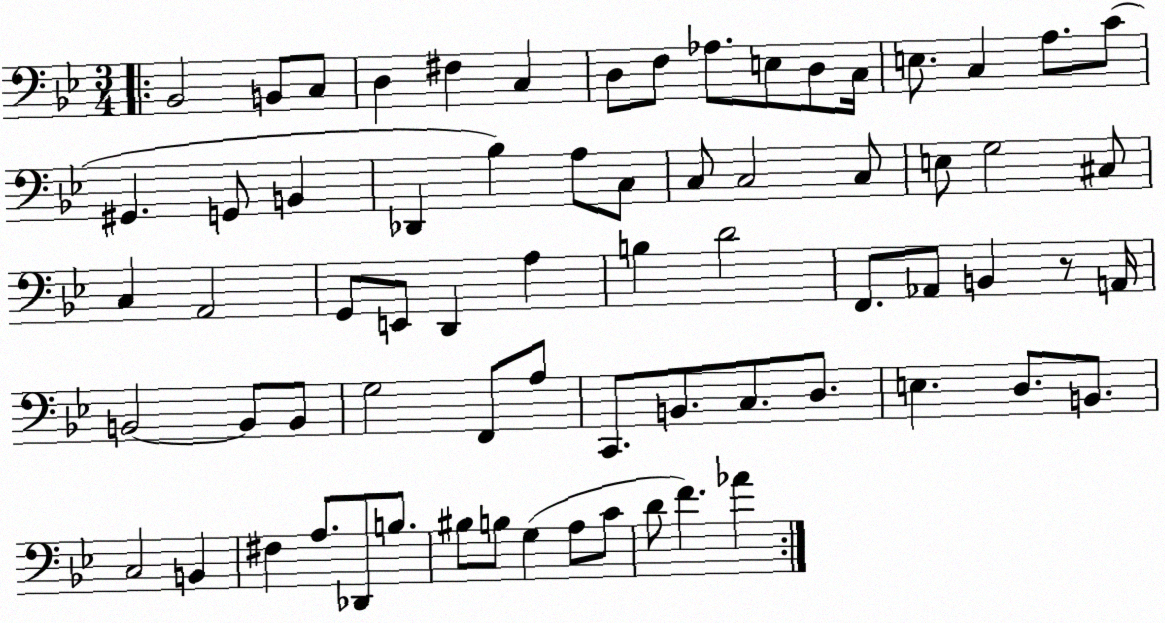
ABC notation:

X:1
T:
M:3/4
L:1/8
K:Bb clef=bass
|: B,,4 =B,, C, | D,2 ^F,2 C,2 | D, F, _A,3/2 =E, D, C,/2 | =E,3/2 C,2 A,3/2 (C |
^G,,3 =G,, =B,,2 | _D,,2 B,2) A, C, | C, C,4 C, | =E, G,4 ^C, |
C,2 A,,4 | G,, =E,, D,,2 A,2 | =B,2 D4 | F,,3/2 _A,, =B,,2 z =A,,/2 |
=B,,4- =B,, =B,, | G,4 F,, A, | C,,3/2 =B,,3/2 C,3/2 D,3/2 | =E,3 D,3/2 =B,,3/2 |
C,4 =B,,2 | ^F,2 A,3/2 _D,, =B,3/2 | ^B, =B, (G,2 A, C | D F3) _A2 :|